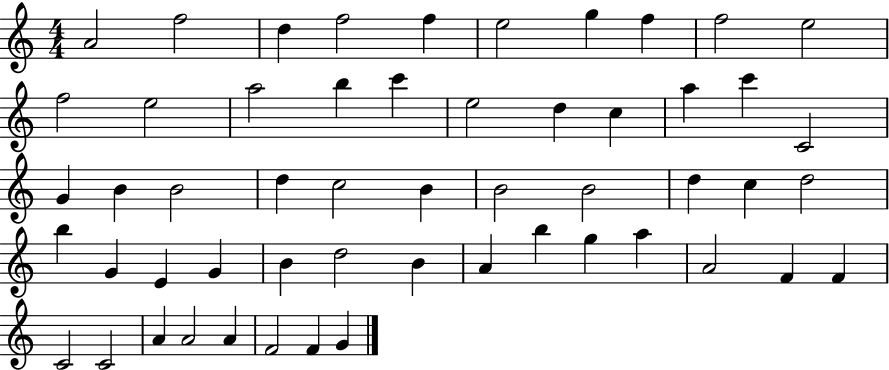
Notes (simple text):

A4/h F5/h D5/q F5/h F5/q E5/h G5/q F5/q F5/h E5/h F5/h E5/h A5/h B5/q C6/q E5/h D5/q C5/q A5/q C6/q C4/h G4/q B4/q B4/h D5/q C5/h B4/q B4/h B4/h D5/q C5/q D5/h B5/q G4/q E4/q G4/q B4/q D5/h B4/q A4/q B5/q G5/q A5/q A4/h F4/q F4/q C4/h C4/h A4/q A4/h A4/q F4/h F4/q G4/q